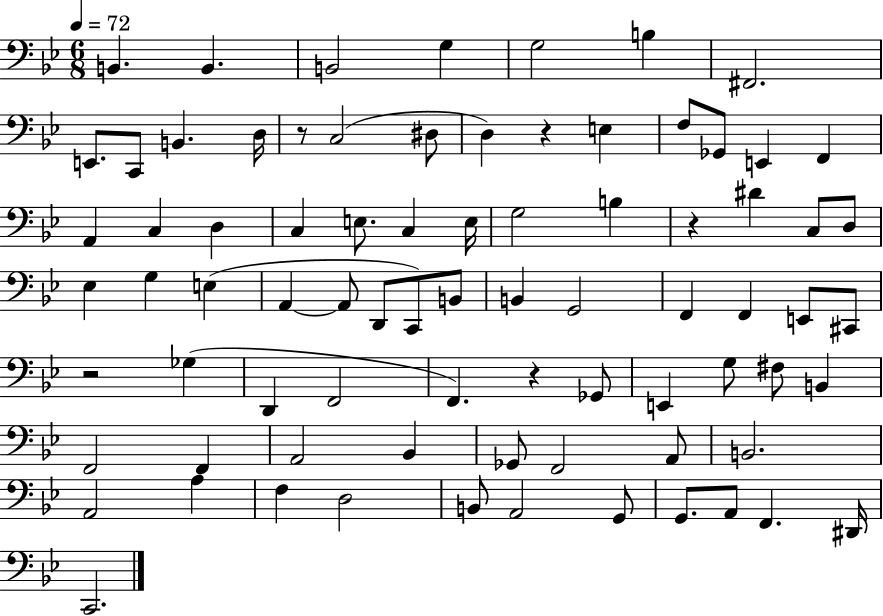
B2/q. B2/q. B2/h G3/q G3/h B3/q F#2/h. E2/e. C2/e B2/q. D3/s R/e C3/h D#3/e D3/q R/q E3/q F3/e Gb2/e E2/q F2/q A2/q C3/q D3/q C3/q E3/e. C3/q E3/s G3/h B3/q R/q D#4/q C3/e D3/e Eb3/q G3/q E3/q A2/q A2/e D2/e C2/e B2/e B2/q G2/h F2/q F2/q E2/e C#2/e R/h Gb3/q D2/q F2/h F2/q. R/q Gb2/e E2/q G3/e F#3/e B2/q F2/h F2/q A2/h Bb2/q Gb2/e F2/h A2/e B2/h. A2/h A3/q F3/q D3/h B2/e A2/h G2/e G2/e. A2/e F2/q. D#2/s C2/h.